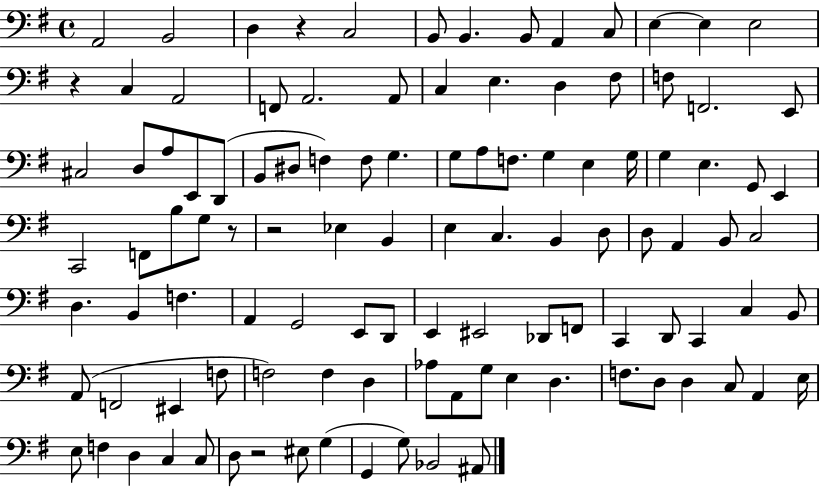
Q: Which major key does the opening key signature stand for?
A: G major